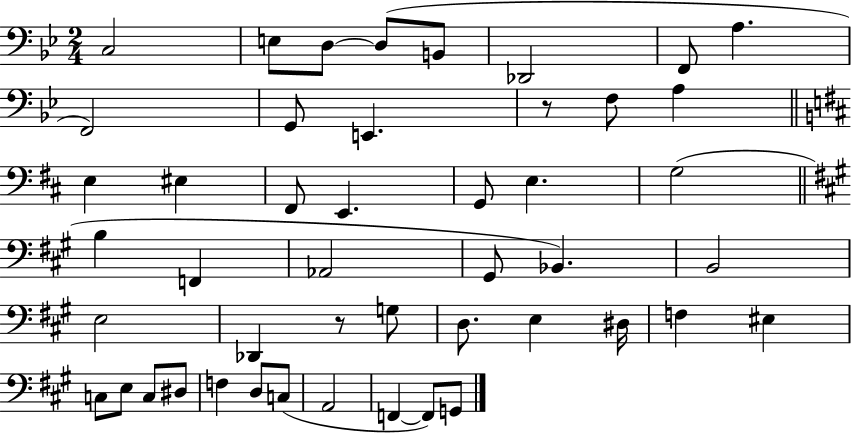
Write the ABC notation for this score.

X:1
T:
M:2/4
L:1/8
K:Bb clef=bass
C,4 | =E, D,- (D, =B,, | _D,,4 | F,, A,3 |
F,,4) | G,, =E,,3 | z F, A,2 ||
K:D clef=bass
E,2 ^E,2 | F,, E,,3 | G,, E,3 | (G,4 ||
K:A clef=bass
B,2 =F,,2 | _A,,4 | G,, _B,,3) | B,,4 |
E,4 | _D,,2 z =G, | D,3/2 E,2 ^D,/2 | =F,2 ^E,2 |
=C, E, =C, ^D, | =F,2 D, (=C, | A,,4 | =F,,2- =F,,) =G,, |]